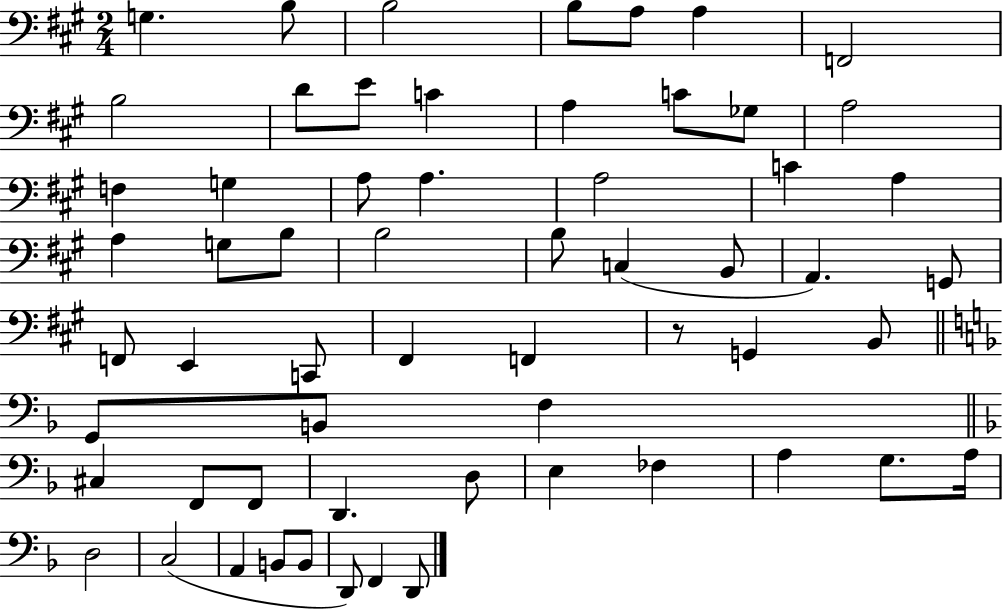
G3/q. B3/e B3/h B3/e A3/e A3/q F2/h B3/h D4/e E4/e C4/q A3/q C4/e Gb3/e A3/h F3/q G3/q A3/e A3/q. A3/h C4/q A3/q A3/q G3/e B3/e B3/h B3/e C3/q B2/e A2/q. G2/e F2/e E2/q C2/e F#2/q F2/q R/e G2/q B2/e G2/e B2/e F3/q C#3/q F2/e F2/e D2/q. D3/e E3/q Fb3/q A3/q G3/e. A3/s D3/h C3/h A2/q B2/e B2/e D2/e F2/q D2/e